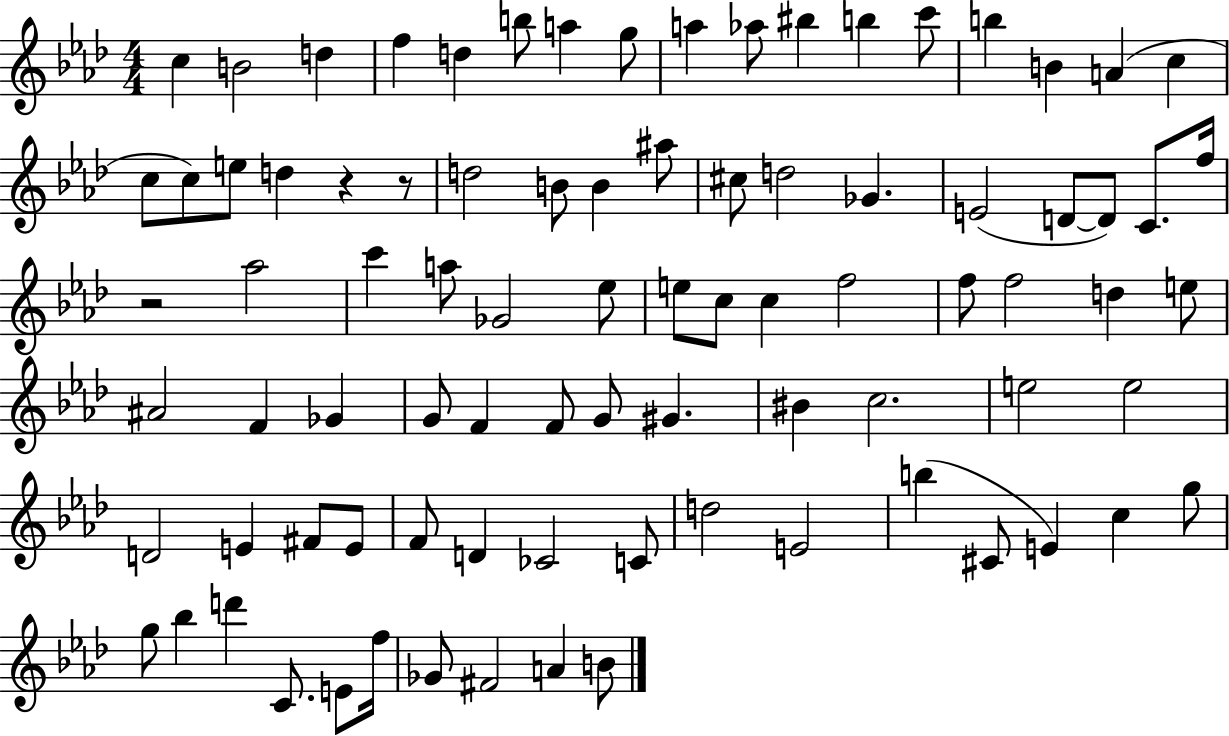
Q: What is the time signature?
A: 4/4